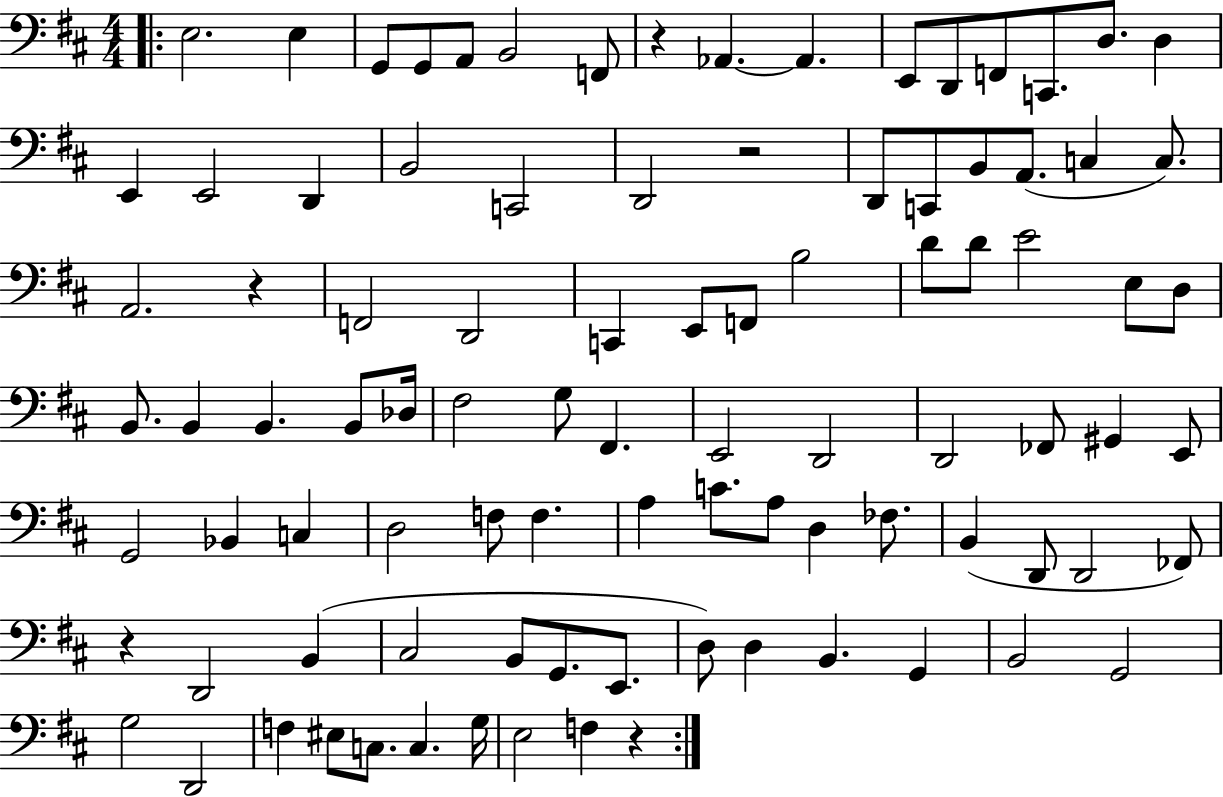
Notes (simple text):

E3/h. E3/q G2/e G2/e A2/e B2/h F2/e R/q Ab2/q. Ab2/q. E2/e D2/e F2/e C2/e. D3/e. D3/q E2/q E2/h D2/q B2/h C2/h D2/h R/h D2/e C2/e B2/e A2/e. C3/q C3/e. A2/h. R/q F2/h D2/h C2/q E2/e F2/e B3/h D4/e D4/e E4/h E3/e D3/e B2/e. B2/q B2/q. B2/e Db3/s F#3/h G3/e F#2/q. E2/h D2/h D2/h Fb2/e G#2/q E2/e G2/h Bb2/q C3/q D3/h F3/e F3/q. A3/q C4/e. A3/e D3/q Fb3/e. B2/q D2/e D2/h Fb2/e R/q D2/h B2/q C#3/h B2/e G2/e. E2/e. D3/e D3/q B2/q. G2/q B2/h G2/h G3/h D2/h F3/q E#3/e C3/e. C3/q. G3/s E3/h F3/q R/q